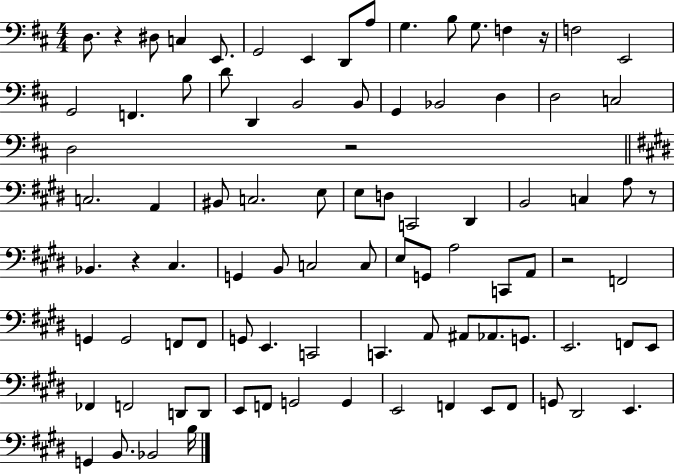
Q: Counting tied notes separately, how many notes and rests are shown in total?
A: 91